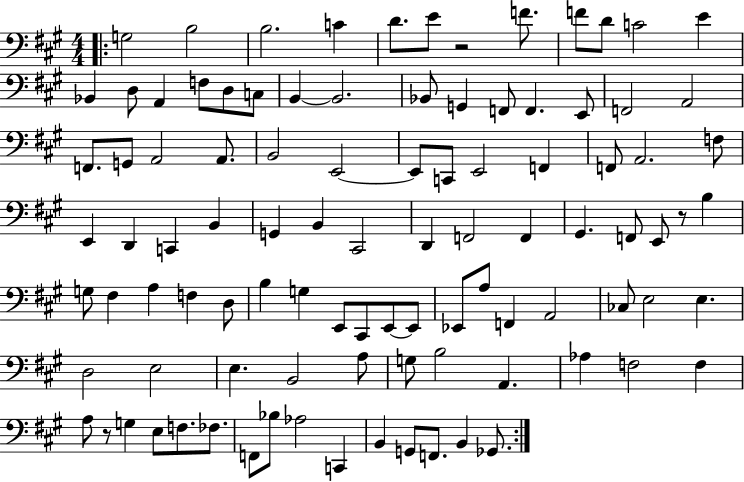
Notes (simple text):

G3/h B3/h B3/h. C4/q D4/e. E4/e R/h F4/e. F4/e D4/e C4/h E4/q Bb2/q D3/e A2/q F3/e D3/e C3/e B2/q B2/h. Bb2/e G2/q F2/e F2/q. E2/e F2/h A2/h F2/e. G2/e A2/h A2/e. B2/h E2/h E2/e C2/e E2/h F2/q F2/e A2/h. F3/e E2/q D2/q C2/q B2/q G2/q B2/q C#2/h D2/q F2/h F2/q G#2/q. F2/e E2/e R/e B3/q G3/e F#3/q A3/q F3/q D3/e B3/q G3/q E2/e C#2/e E2/e E2/e Eb2/e A3/e F2/q A2/h Cb3/e E3/h E3/q. D3/h E3/h E3/q. B2/h A3/e G3/e B3/h A2/q. Ab3/q F3/h F3/q A3/e R/e G3/q E3/e F3/e. Fb3/e. F2/e Bb3/e Ab3/h C2/q B2/q G2/e F2/e. B2/q Gb2/e.